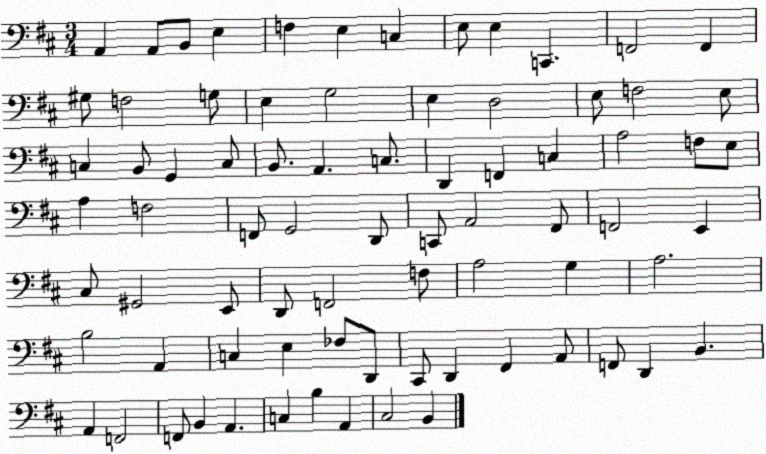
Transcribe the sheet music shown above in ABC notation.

X:1
T:
M:3/4
L:1/8
K:D clef=bass
A,,2 A,, B,, E,2 | =F,2 E,2 =C,2 | E, E,2 =C,,3 | =F,,4 =F,,2 |
^G, =F,4 =G, | E,2 G,4 | E,2 D,4 | E, =F,4 E, |
=C,2 B,, G,,2 =C, | B,,3/2 A,,3 =C,3/2 | D,,2 =F,,2 =C,2 | A,4 =F, E, |
A,2 =F,4 | =F,, G,,4 D,, | =C,, A,,4 F,, | =F,,4 E,,2 |
C, ^G,,4 E,, | D,, =F,,4 =F, | A,4 G,2 | A,6 |
B,4 A,,2 | =C,2 E,2 _F, D,, | C,, D,,2 F,,2 A,, | =F,, D,,2 B,,3 |
A,,2 =F,,4 | =F,, B,,2 A,,3 | =C,2 B,2 A,,2 | C,4 B,,2 |]